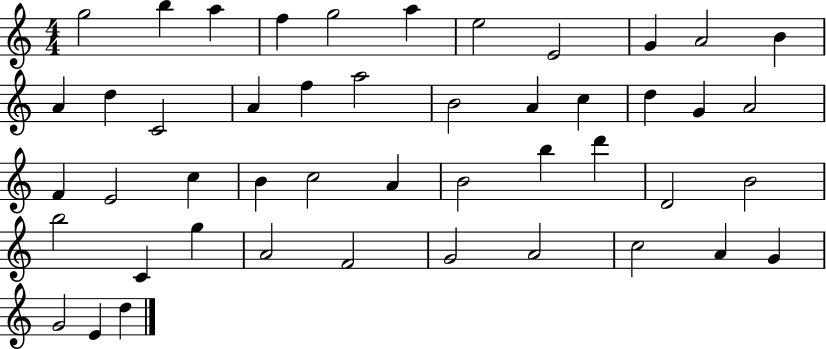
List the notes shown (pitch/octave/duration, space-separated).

G5/h B5/q A5/q F5/q G5/h A5/q E5/h E4/h G4/q A4/h B4/q A4/q D5/q C4/h A4/q F5/q A5/h B4/h A4/q C5/q D5/q G4/q A4/h F4/q E4/h C5/q B4/q C5/h A4/q B4/h B5/q D6/q D4/h B4/h B5/h C4/q G5/q A4/h F4/h G4/h A4/h C5/h A4/q G4/q G4/h E4/q D5/q